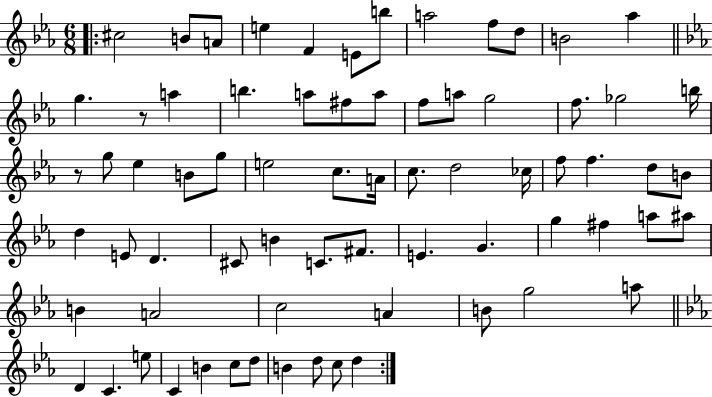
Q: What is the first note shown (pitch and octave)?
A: C#5